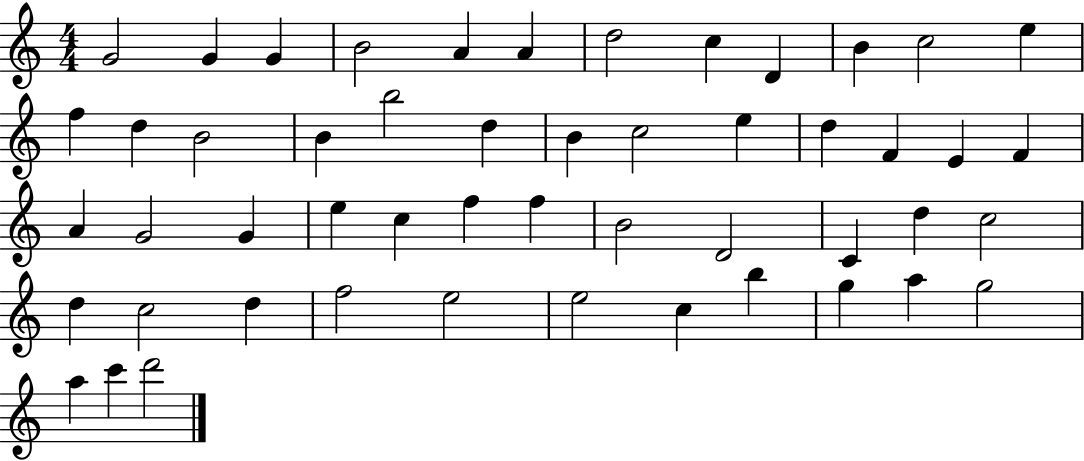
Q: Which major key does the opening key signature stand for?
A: C major